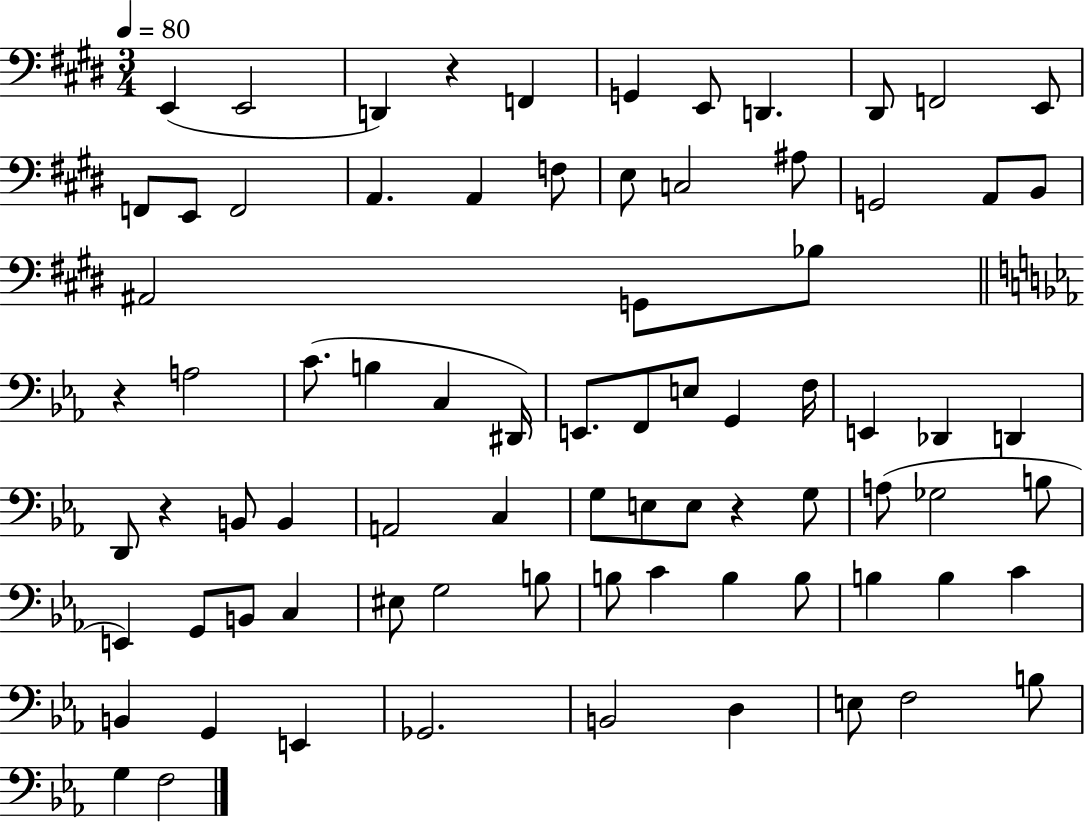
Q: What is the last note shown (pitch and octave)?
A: F3